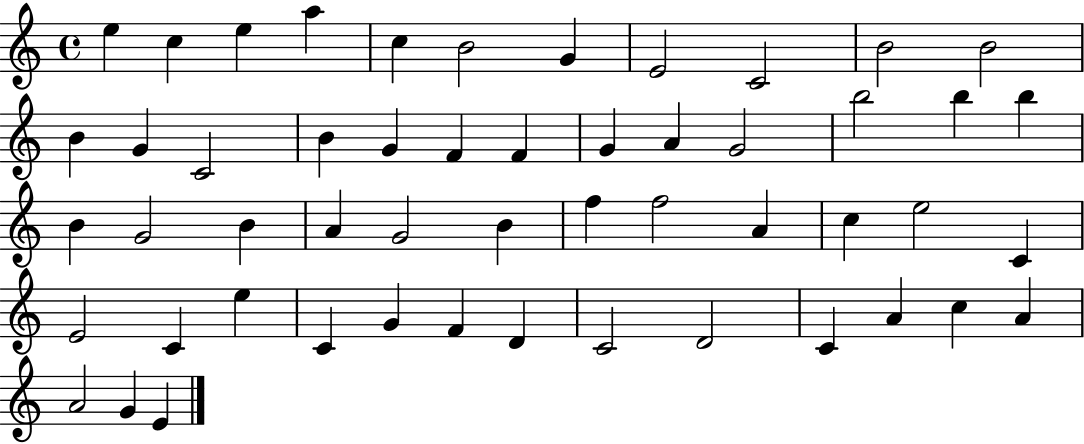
E5/q C5/q E5/q A5/q C5/q B4/h G4/q E4/h C4/h B4/h B4/h B4/q G4/q C4/h B4/q G4/q F4/q F4/q G4/q A4/q G4/h B5/h B5/q B5/q B4/q G4/h B4/q A4/q G4/h B4/q F5/q F5/h A4/q C5/q E5/h C4/q E4/h C4/q E5/q C4/q G4/q F4/q D4/q C4/h D4/h C4/q A4/q C5/q A4/q A4/h G4/q E4/q